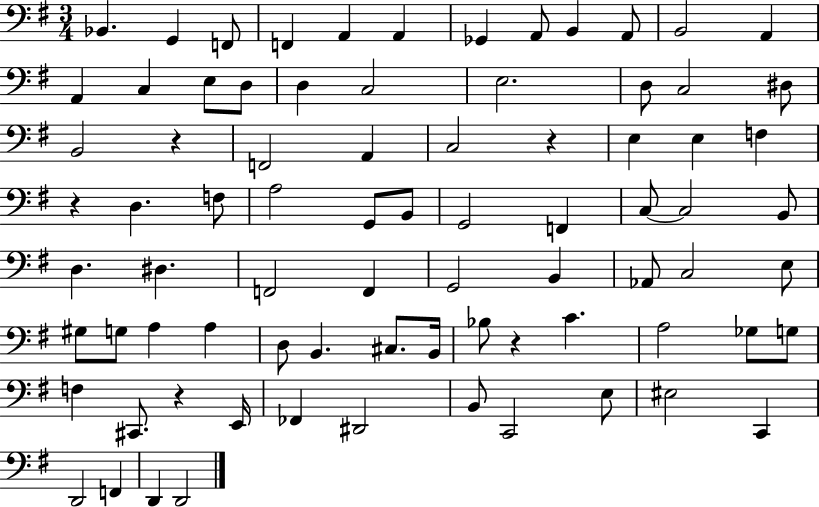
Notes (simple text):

Bb2/q. G2/q F2/e F2/q A2/q A2/q Gb2/q A2/e B2/q A2/e B2/h A2/q A2/q C3/q E3/e D3/e D3/q C3/h E3/h. D3/e C3/h D#3/e B2/h R/q F2/h A2/q C3/h R/q E3/q E3/q F3/q R/q D3/q. F3/e A3/h G2/e B2/e G2/h F2/q C3/e C3/h B2/e D3/q. D#3/q. F2/h F2/q G2/h B2/q Ab2/e C3/h E3/e G#3/e G3/e A3/q A3/q D3/e B2/q. C#3/e. B2/s Bb3/e R/q C4/q. A3/h Gb3/e G3/e F3/q C#2/e. R/q E2/s Fb2/q D#2/h B2/e C2/h E3/e E#3/h C2/q D2/h F2/q D2/q D2/h